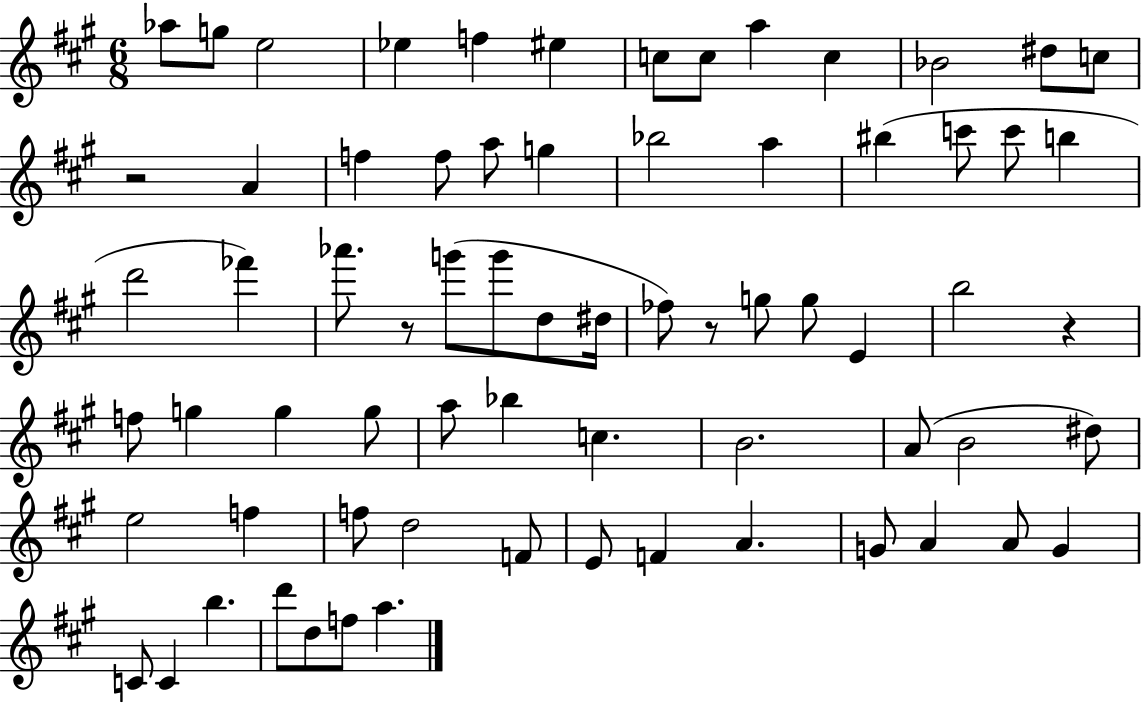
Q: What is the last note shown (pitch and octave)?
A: A5